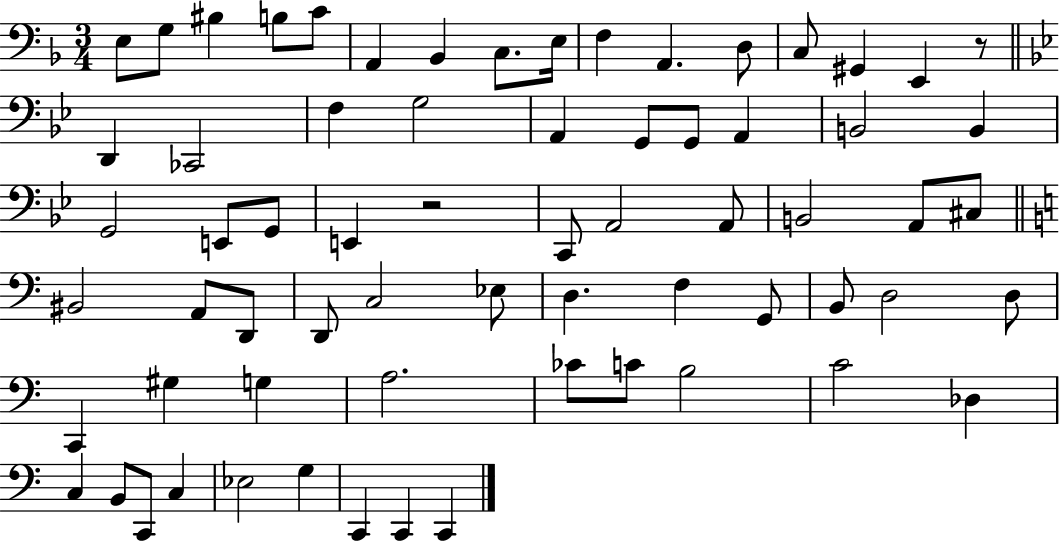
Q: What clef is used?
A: bass